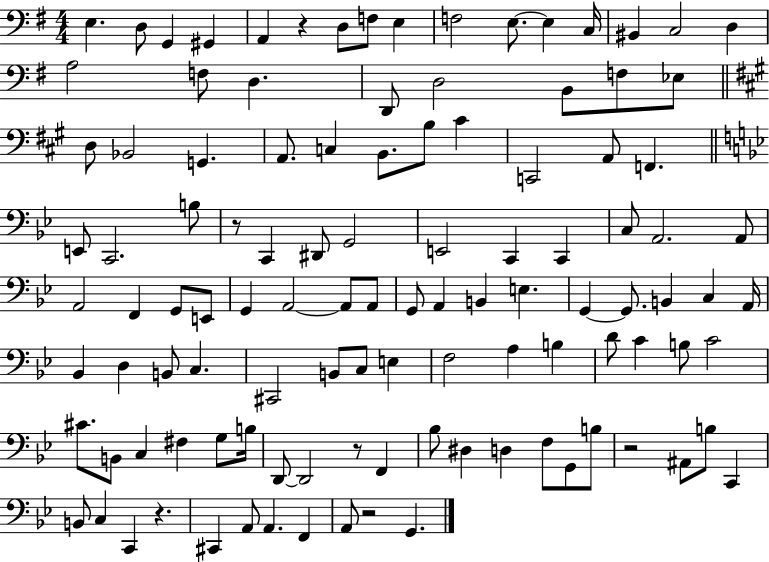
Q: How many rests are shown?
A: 6